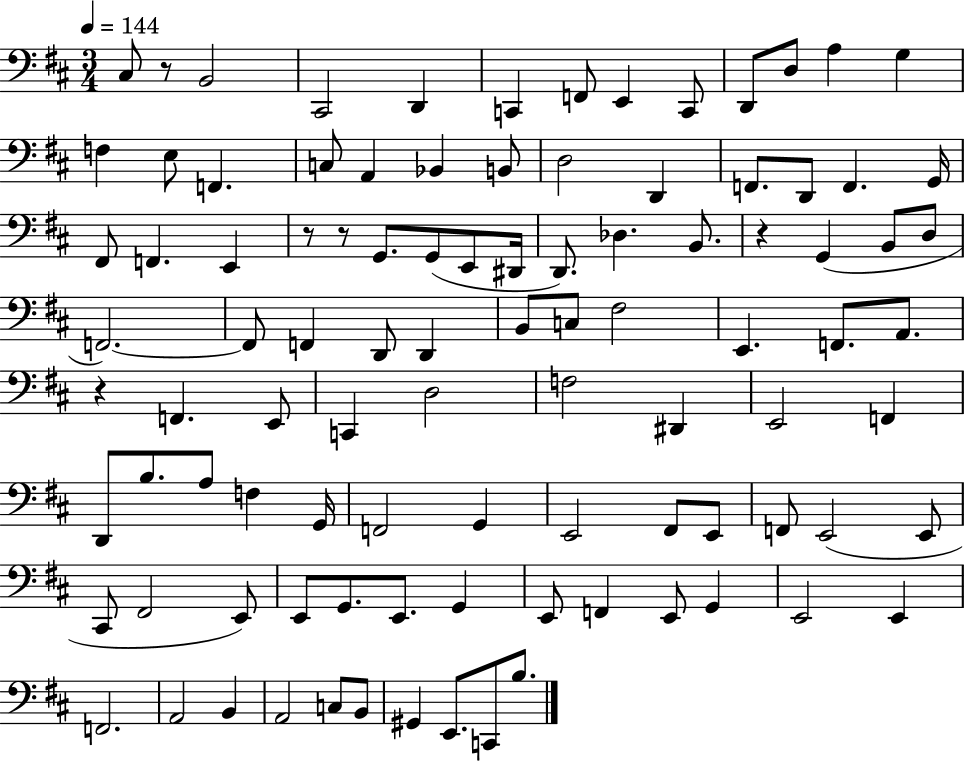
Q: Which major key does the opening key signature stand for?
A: D major